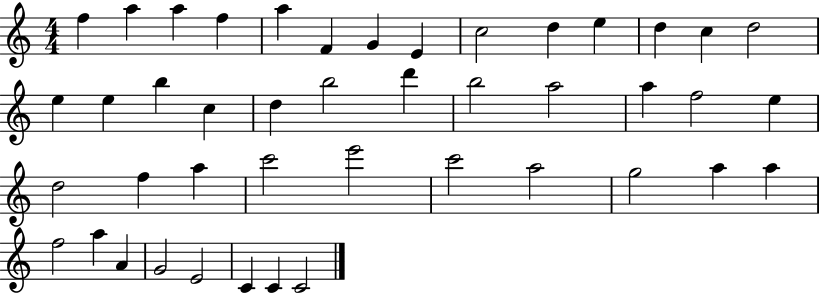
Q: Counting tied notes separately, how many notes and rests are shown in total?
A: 44